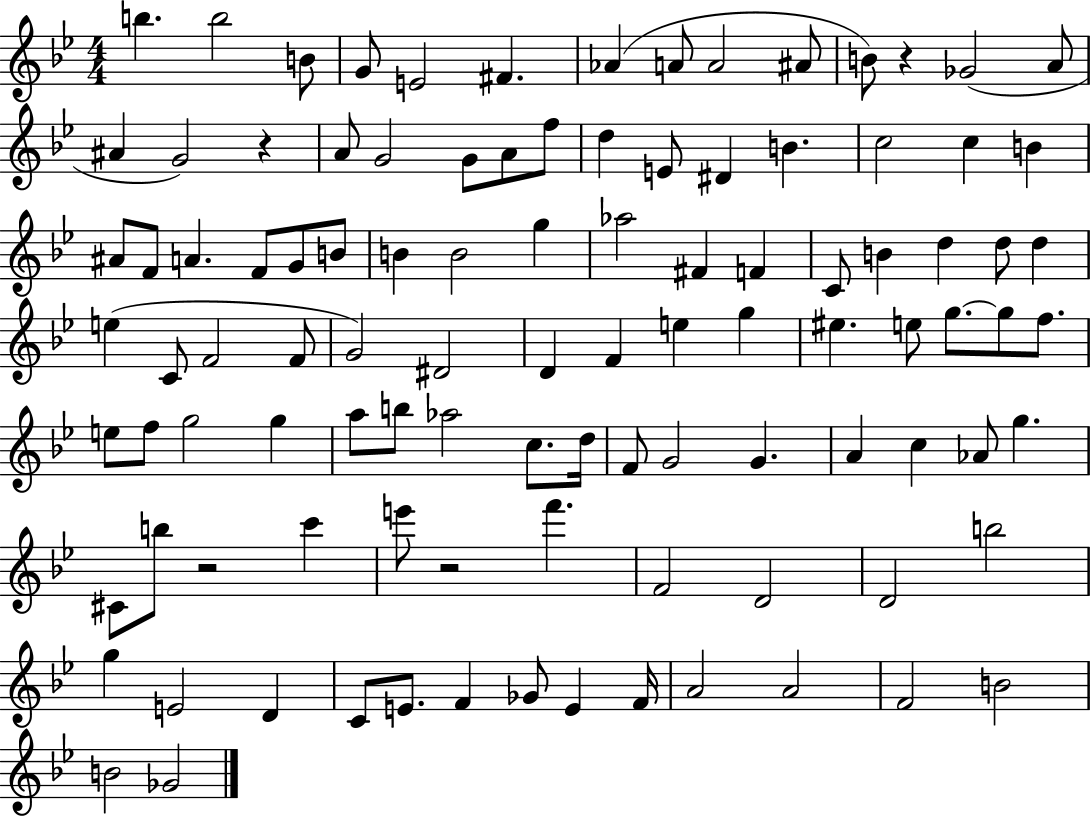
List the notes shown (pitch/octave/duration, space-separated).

B5/q. B5/h B4/e G4/e E4/h F#4/q. Ab4/q A4/e A4/h A#4/e B4/e R/q Gb4/h A4/e A#4/q G4/h R/q A4/e G4/h G4/e A4/e F5/e D5/q E4/e D#4/q B4/q. C5/h C5/q B4/q A#4/e F4/e A4/q. F4/e G4/e B4/e B4/q B4/h G5/q Ab5/h F#4/q F4/q C4/e B4/q D5/q D5/e D5/q E5/q C4/e F4/h F4/e G4/h D#4/h D4/q F4/q E5/q G5/q E#5/q. E5/e G5/e. G5/e F5/e. E5/e F5/e G5/h G5/q A5/e B5/e Ab5/h C5/e. D5/s F4/e G4/h G4/q. A4/q C5/q Ab4/e G5/q. C#4/e B5/e R/h C6/q E6/e R/h F6/q. F4/h D4/h D4/h B5/h G5/q E4/h D4/q C4/e E4/e. F4/q Gb4/e E4/q F4/s A4/h A4/h F4/h B4/h B4/h Gb4/h